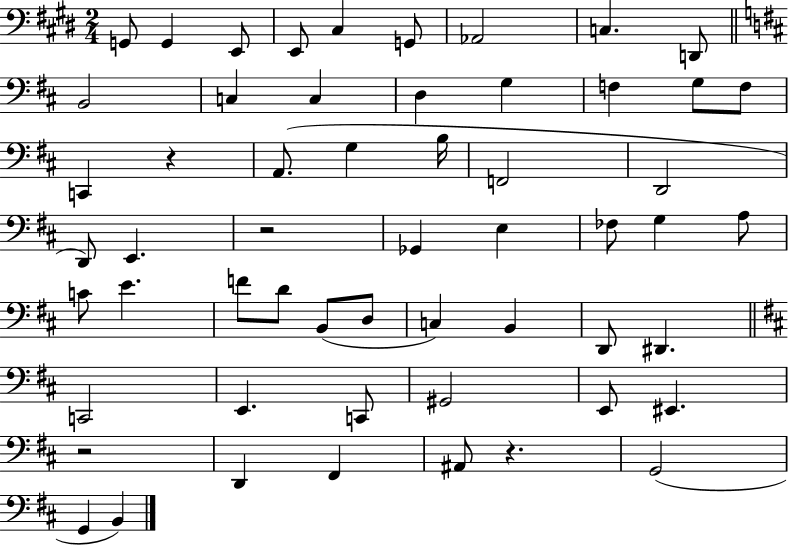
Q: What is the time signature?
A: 2/4